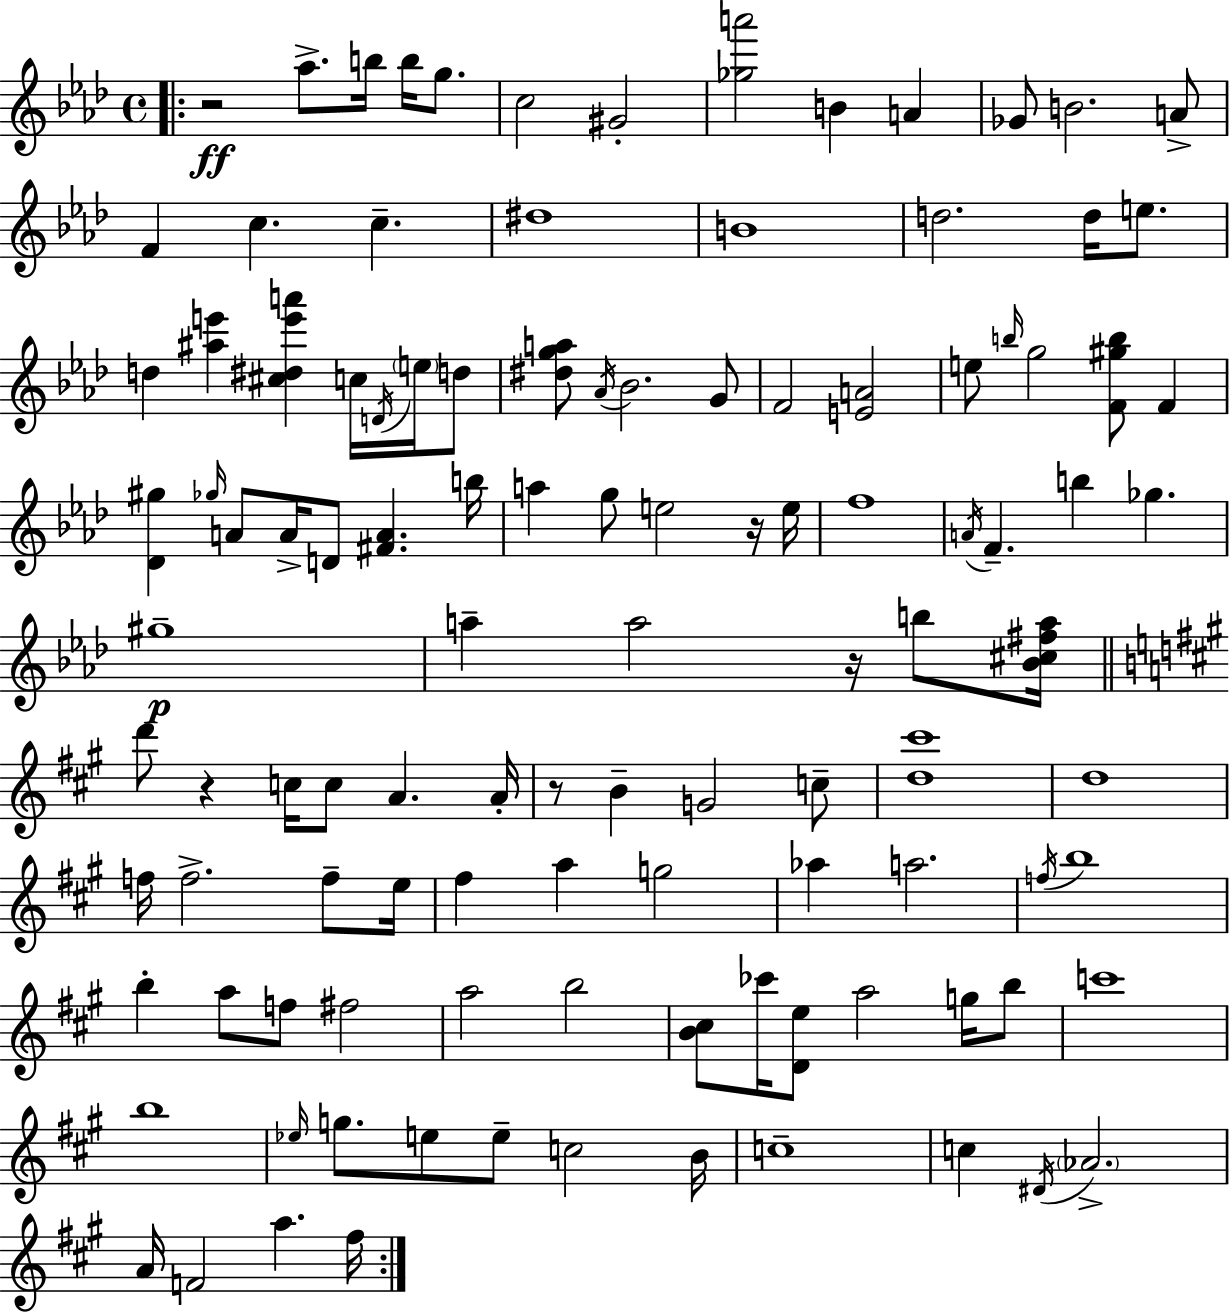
{
  \clef treble
  \time 4/4
  \defaultTimeSignature
  \key f \minor
  \repeat volta 2 { \bar ".|:" r2\ff aes''8.-> b''16 b''16 g''8. | c''2 gis'2-. | <ges'' a'''>2 b'4 a'4 | ges'8 b'2. a'8-> | \break f'4 c''4. c''4.-- | dis''1 | b'1 | d''2. d''16 e''8. | \break d''4 <ais'' e'''>4 <cis'' dis'' e''' a'''>4 c''16 \acciaccatura { d'16 } \parenthesize e''16 d''8 | <dis'' g'' a''>8 \acciaccatura { aes'16 } bes'2. g'8 | f'2 <e' a'>2 | e''8 \grace { b''16 } g''2 <f' gis'' b''>8 f'4 | \break <des' gis''>4 \grace { ges''16 } a'8 a'16-> d'8 <fis' a'>4. b''16 | a''4 g''8 e''2 r16 e''16 | f''1 | \acciaccatura { a'16 } f'4.-- b''4 ges''4. | \break gis''1--\p | a''4-- a''2 r16 b''8 <bes' cis'' fis'' a''>16 | \bar "||" \break \key a \major d'''8 r4 c''16 c''8 a'4. a'16-. | r8 b'4-- g'2 c''8-- | <d'' cis'''>1 | d''1 | \break f''16 f''2.-> f''8-- e''16 | fis''4 a''4 g''2 | aes''4 a''2. | \acciaccatura { f''16 } b''1 | \break b''4-. a''8 f''8 fis''2 | a''2 b''2 | <b' cis''>8 ces'''16 <d' e''>8 a''2 g''16 b''8 | c'''1 | \break b''1 | \grace { ees''16 } g''8. e''8 e''8-- c''2 b'16 | c''1-- | c''4 \acciaccatura { dis'16 } \parenthesize aes'2.-> | \break a'16 f'2 a''4. fis''16 | }
}